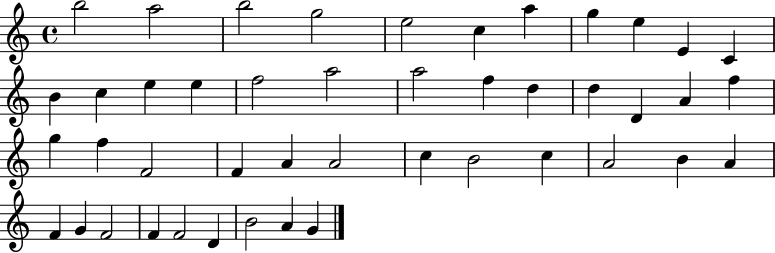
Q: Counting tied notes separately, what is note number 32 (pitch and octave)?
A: B4